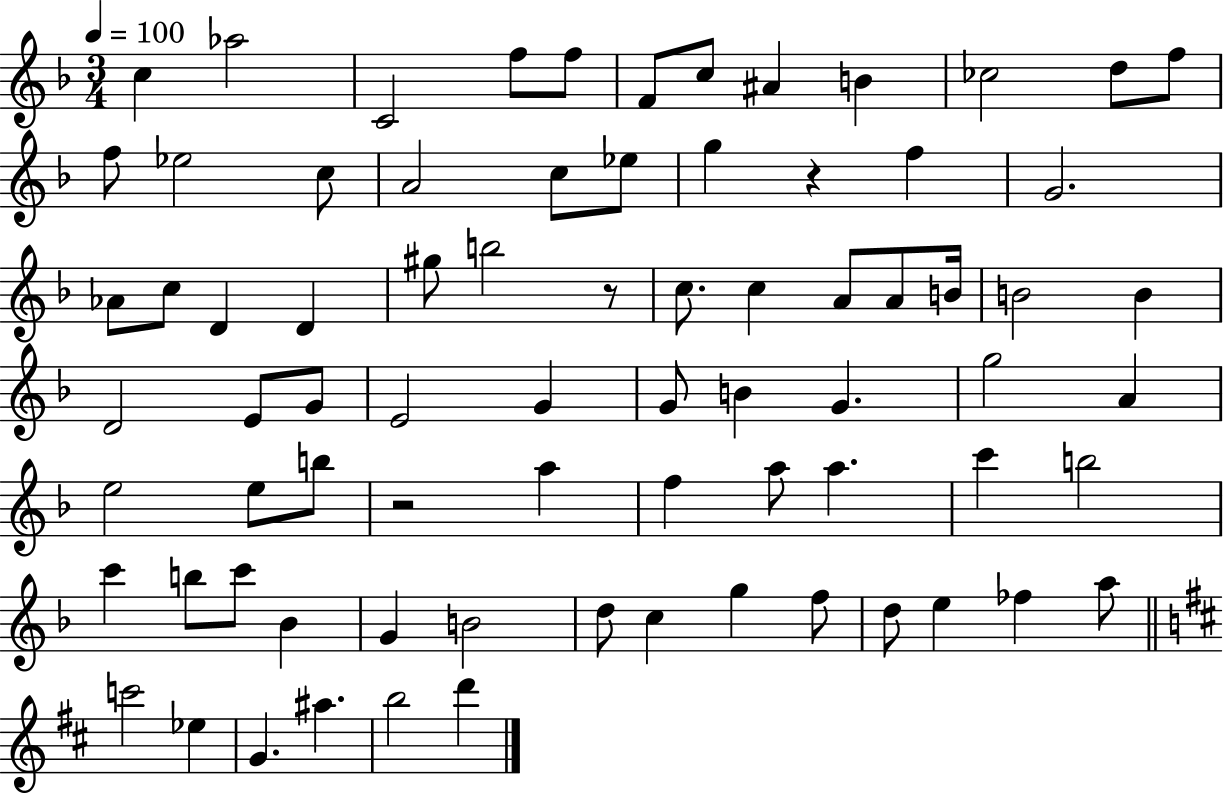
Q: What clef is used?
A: treble